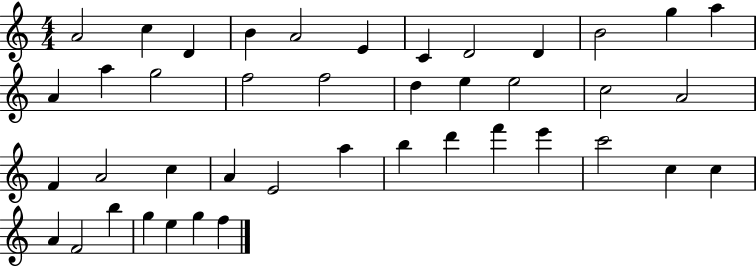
X:1
T:
M:4/4
L:1/8
K:C
A4 c2 D2 | B2 A4 E2 | C2 D4 D2 | B4 g2 a2 |
A2 a2 g4 | f4 f4 | d2 e2 e4 | c4 A4 |
F2 A4 c2 | A2 E4 a2 | b2 d'2 f'2 e'2 | c'4 c2 c2 |
A2 F4 b2 | g2 e2 g2 f2 |]